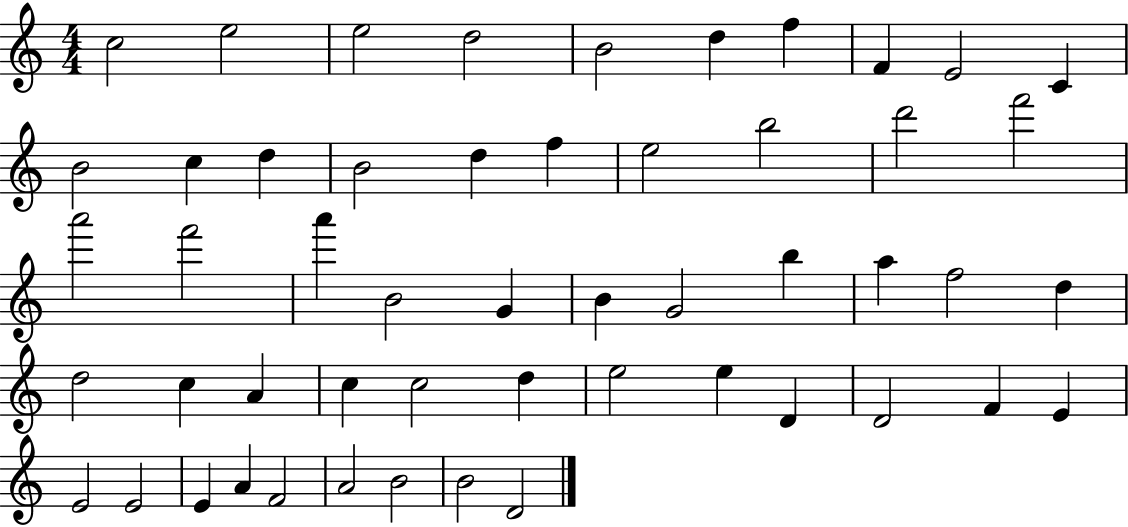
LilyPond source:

{
  \clef treble
  \numericTimeSignature
  \time 4/4
  \key c \major
  c''2 e''2 | e''2 d''2 | b'2 d''4 f''4 | f'4 e'2 c'4 | \break b'2 c''4 d''4 | b'2 d''4 f''4 | e''2 b''2 | d'''2 f'''2 | \break a'''2 f'''2 | a'''4 b'2 g'4 | b'4 g'2 b''4 | a''4 f''2 d''4 | \break d''2 c''4 a'4 | c''4 c''2 d''4 | e''2 e''4 d'4 | d'2 f'4 e'4 | \break e'2 e'2 | e'4 a'4 f'2 | a'2 b'2 | b'2 d'2 | \break \bar "|."
}